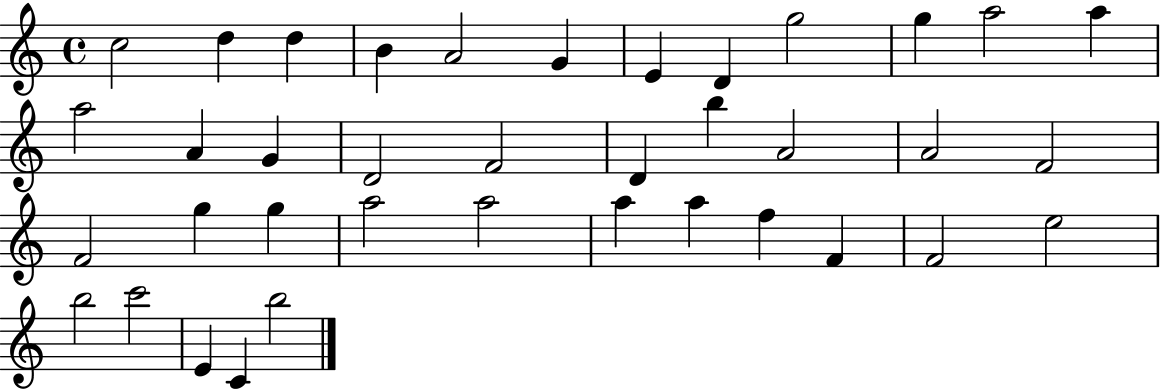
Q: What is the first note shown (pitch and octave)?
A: C5